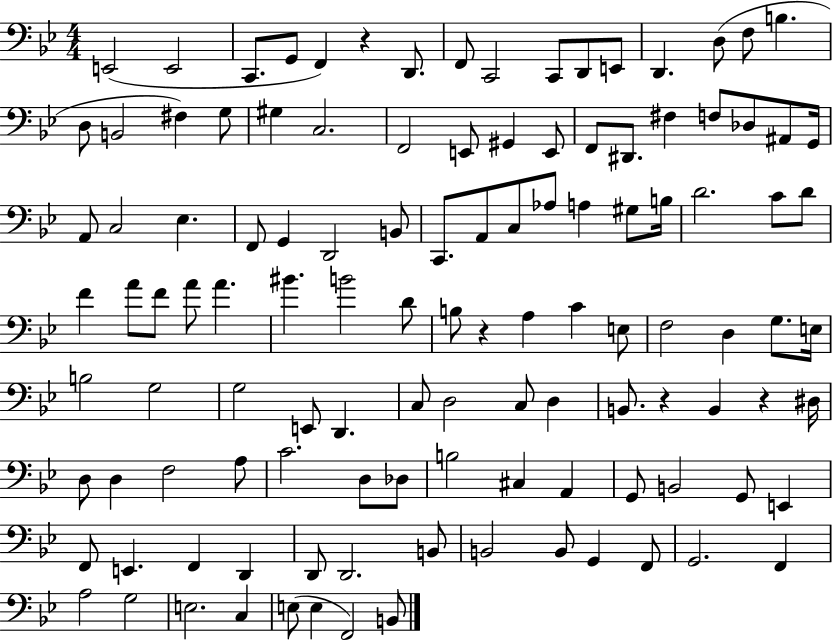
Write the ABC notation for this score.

X:1
T:
M:4/4
L:1/8
K:Bb clef=bass
(=E,,4 =E,,4 | C,,3/2 G,, F,,2) z2 D,,3/2 | F,, C,,4 C,, D,, =E,, | D,,3 (D, F, =B,3 |
D, =B,,4 ^F,2) G, | ^G,2 C,6 | F,,4 =E,, ^G,,2 =E,, | F,, ^D,,3/2 ^F,2 =F, _D, ^A,, G,,/2 |
A,, C,4 E,3 | F,, G,,2 D,,4 =B,, | C,,3/2 A,, C, _A, =A,2 ^G, =B,/2 | D6 C D |
F2 A F A A3 | ^B3 =B4 D | =B, z2 A,2 C2 =E, | F,4 D,2 G,3/2 =E,/2 |
=B,4 G,4 | G,4 =E,, D,,3 | C, D,4 C, D,2 | =B,,3/2 z2 =B,,2 z2 ^D,/2 |
D, D,2 F,4 A, | C6 D, _D, | =B,4 ^C,2 A,,2 | G,, =B,,4 G,, =E,,2 |
F,, =E,,3 F,,2 D,,2 | D,, D,,6 =B,, | =B,,4 =B,, G,,2 F,, | G,,6 F,,2 |
A,4 G,4 | =E,6 C,2 | (=E, =E,2 F,,4) =B,, |]